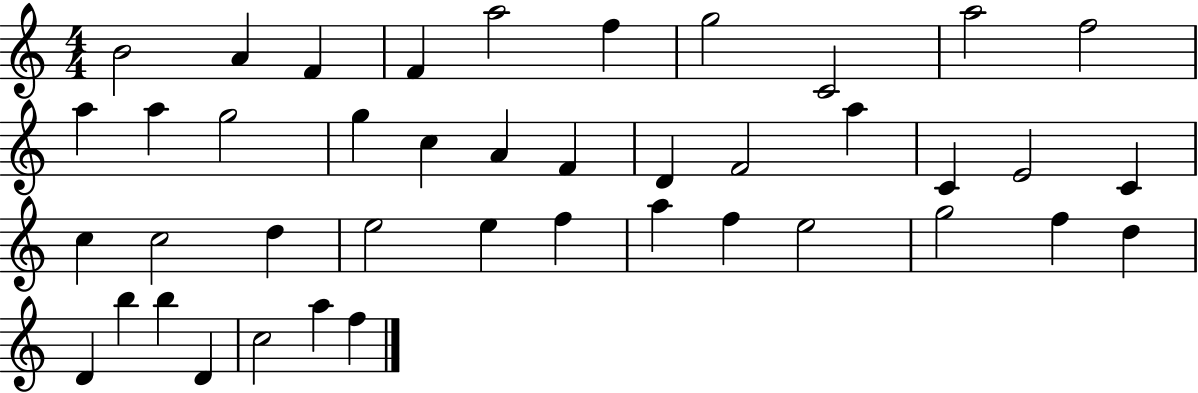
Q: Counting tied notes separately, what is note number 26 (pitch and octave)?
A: D5